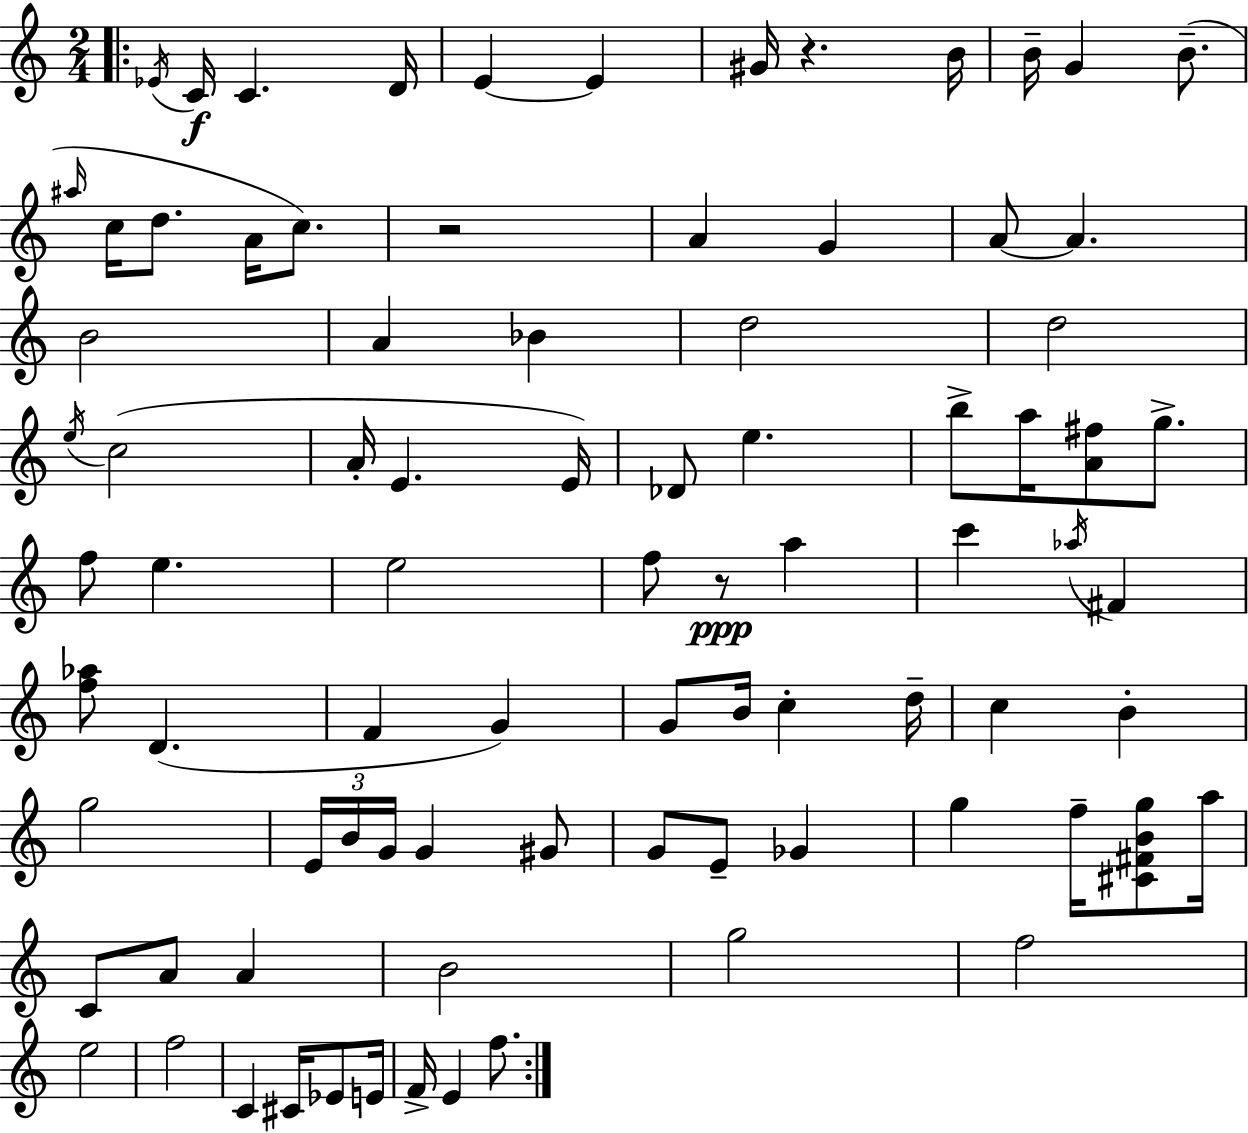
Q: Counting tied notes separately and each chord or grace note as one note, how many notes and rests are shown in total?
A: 85